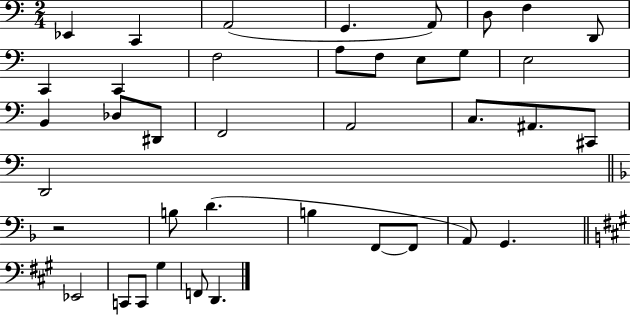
Eb2/q C2/q A2/h G2/q. A2/e D3/e F3/q D2/e C2/q C2/q F3/h A3/e F3/e E3/e G3/e E3/h B2/q Db3/e D#2/e F2/h A2/h C3/e. A#2/e. C#2/e D2/h R/h B3/e D4/q. B3/q F2/e F2/e A2/e G2/q. Eb2/h C2/e C2/e G#3/q F2/e D2/q.